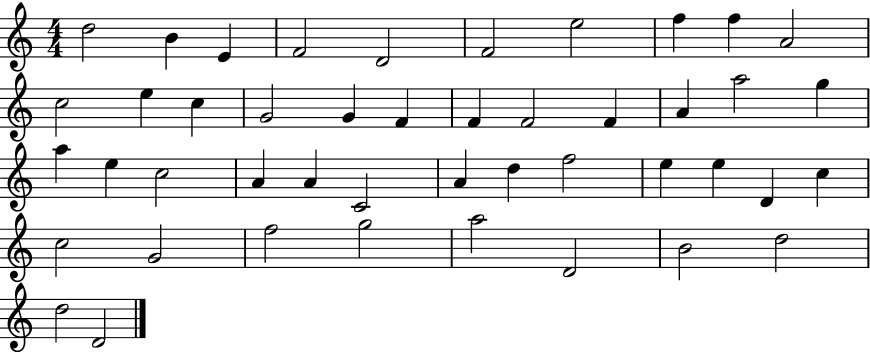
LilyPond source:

{
  \clef treble
  \numericTimeSignature
  \time 4/4
  \key c \major
  d''2 b'4 e'4 | f'2 d'2 | f'2 e''2 | f''4 f''4 a'2 | \break c''2 e''4 c''4 | g'2 g'4 f'4 | f'4 f'2 f'4 | a'4 a''2 g''4 | \break a''4 e''4 c''2 | a'4 a'4 c'2 | a'4 d''4 f''2 | e''4 e''4 d'4 c''4 | \break c''2 g'2 | f''2 g''2 | a''2 d'2 | b'2 d''2 | \break d''2 d'2 | \bar "|."
}